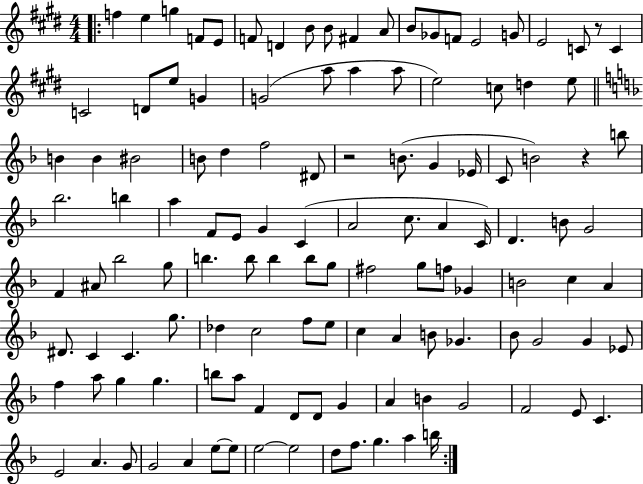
X:1
T:
M:4/4
L:1/8
K:E
|: =f2 e2 =g2 =F E | =F =D2 B B ^F2 A | B _G =F E4 =G | E4 =C z =C2 |
=C4 =D e =G2 | (=G4 a a2 a | e4) =c =d2 e ||
K:F
=B2 =B2 ^B4 | =B d2 f4 ^D | z4 (=B3/2 G2 _E/2 | C =B4) z2 =b |
b6 =b2 | a2 F E G2 (C2 | A4 c3/2 A2 C/2) | D3 =B G4 |
F2 ^A b4 g | =b3 =b =b2 =b g | ^f4 g =f _G2 | =B4 c2 A2 |
^D3/2 C2 C3 g3/2 | _d2 c4 f e | c2 A2 =B _G3 | B G4 G2 _E |
f2 a g2 g3 | =b a F2 D D G2 | A2 =B2 G4 | F4 E C3 |
E4 A3 G | G4 A2 e- e | e4- e4 | d f3/2 g3 a2 =b/2 :|